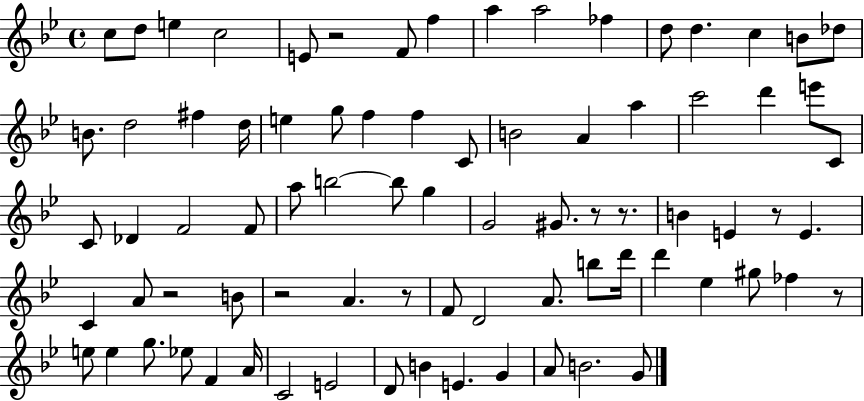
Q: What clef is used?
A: treble